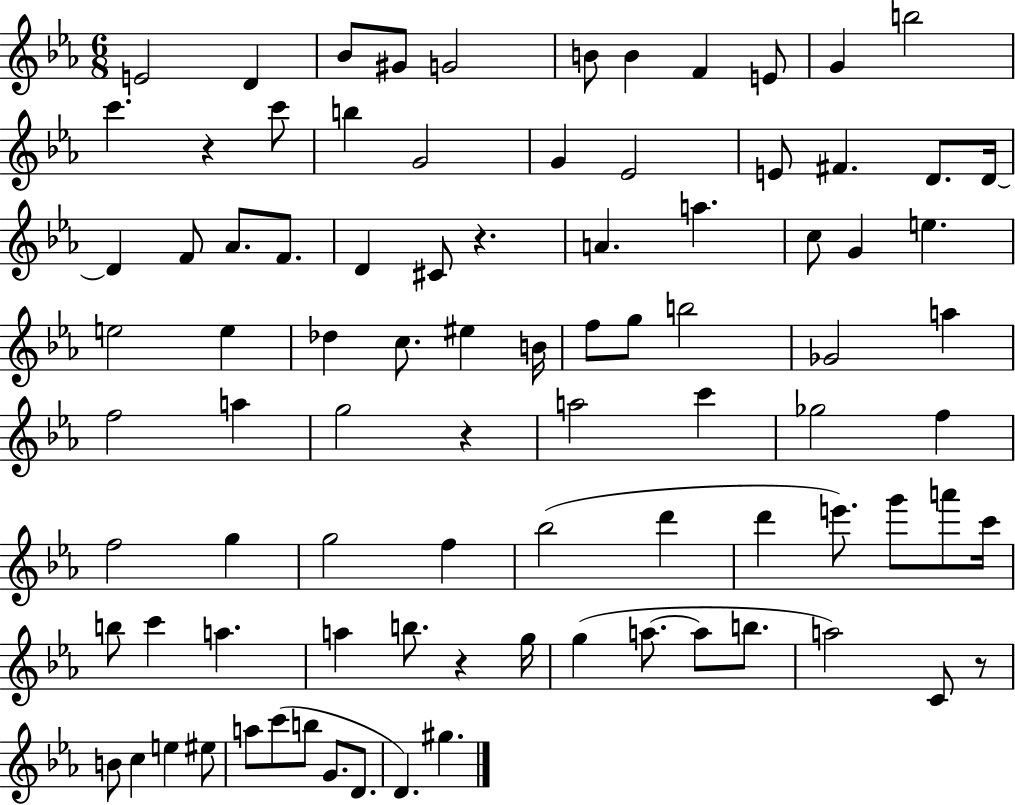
X:1
T:
M:6/8
L:1/8
K:Eb
=E4 D2 | B ^G =G4 | =B =B2 F2 =E | G2 =b4 |
c'3 z2 c' | =b2 G4 | G2 E4 | =E ^F3 D3/2 D/2- |
D2 F A3/2 F3/2 | D2 ^C z3 | =A3 =a3 | c G2 =e3 |
=e4 =e2 | _d2 c3/2 ^e2 =B/2 | f g =b4 | _G4 =a2 |
f4 =a2 | g4 z2 | =a4 c'2 | _g4 f2 |
f4 g2 | g4 f2 | (b4 d'2 | d'2 =e'3/2) g' =a' c'/2 |
=b c'2 =a3 | =a2 =b3/2 z2 g/2 | (g2 =a3/2- =a =b3/2 | =a4) C z |
=B c2 =e2 ^e | =a (c' =b G3/2 D3/2 | D3) ^g3 |]